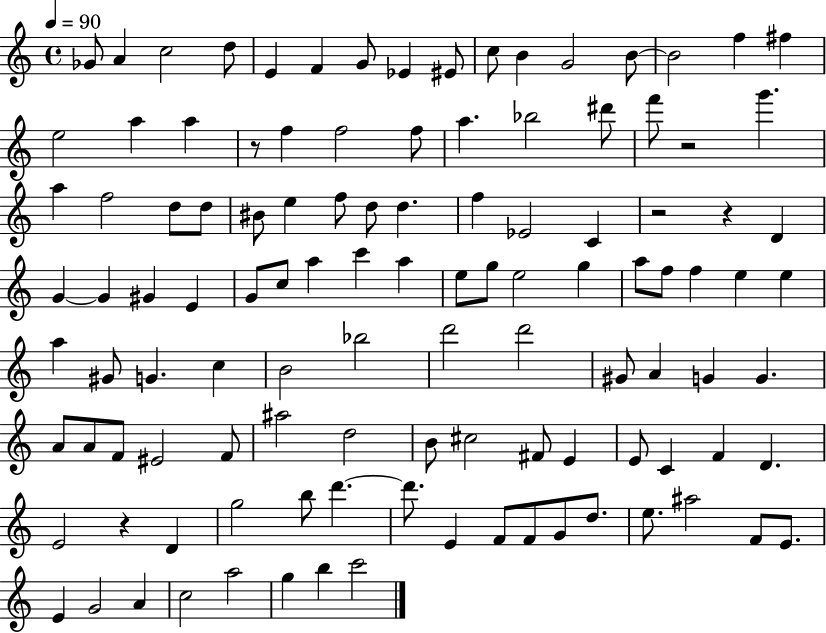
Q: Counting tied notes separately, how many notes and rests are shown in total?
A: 113